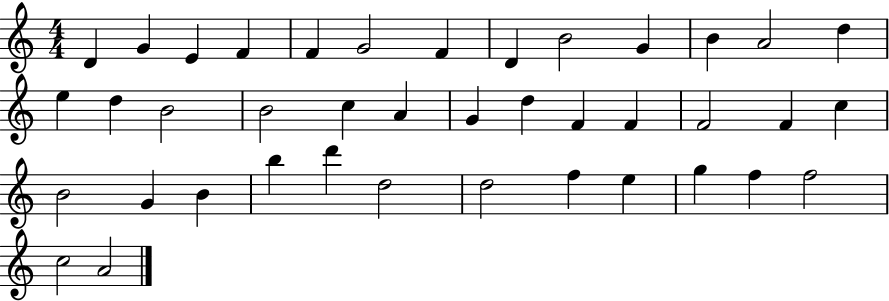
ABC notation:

X:1
T:
M:4/4
L:1/8
K:C
D2 G2 E2 F2 | F2 G4 F2 | D2 B4 G2 | B2 A4 d2 |
e2 d2 B4 | B4 c2 A2 | G2 d2 F2 F2 | F4 F2 c2 |
B4 G2 B2 | b2 d'2 d4 | d4 f2 e2 | g2 f2 f4 |
c4 A4 |]